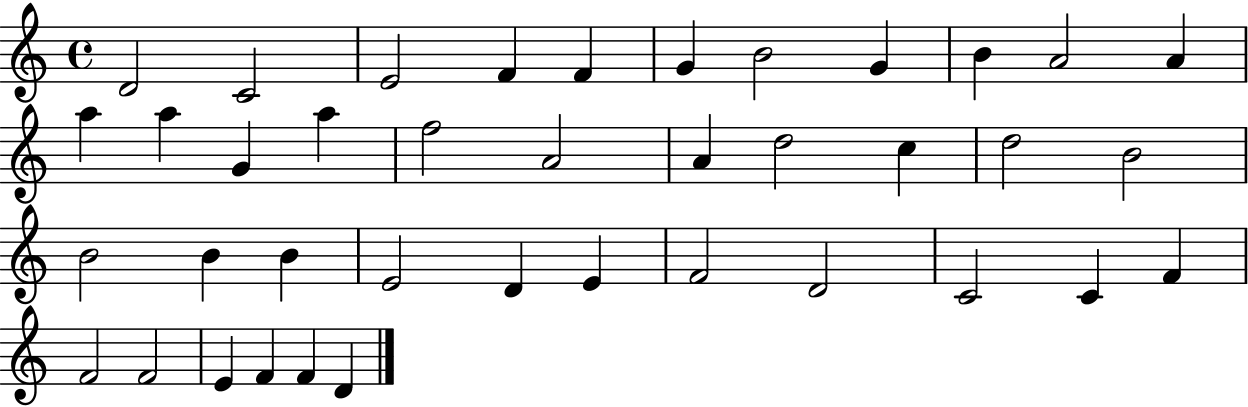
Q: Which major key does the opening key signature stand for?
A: C major